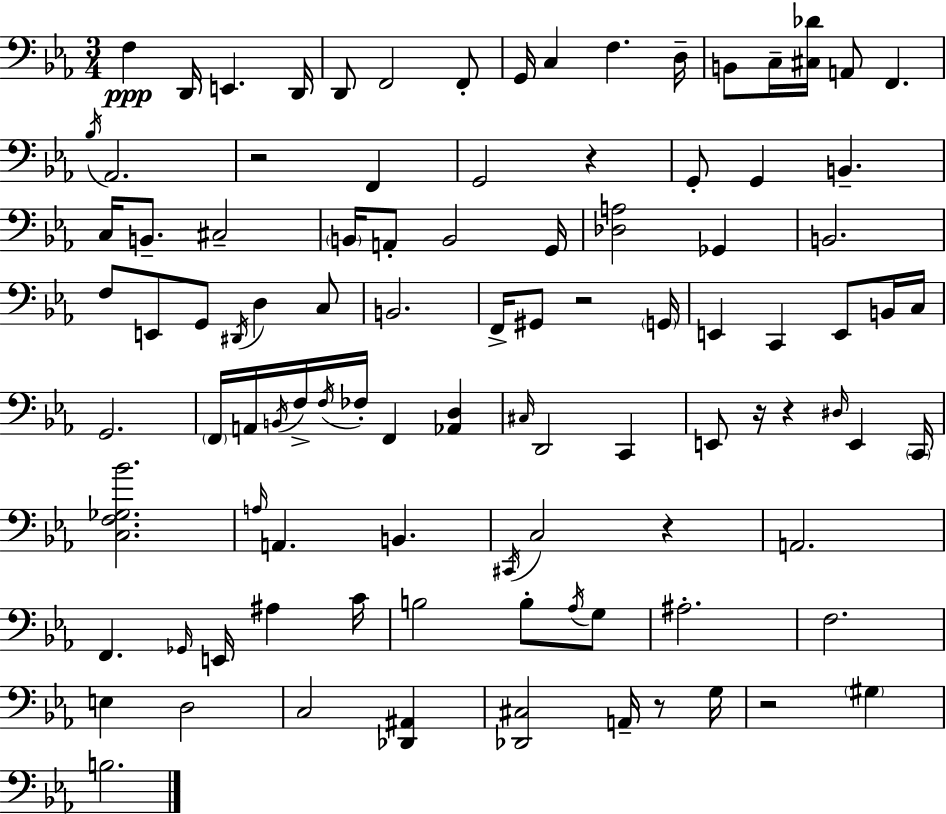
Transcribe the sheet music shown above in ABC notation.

X:1
T:
M:3/4
L:1/8
K:Cm clef=bass
!ppp!F,2 D,,/2 =E,,3 D,,/2 | D,, F,,4 .F,, | G,,/2 C,2 F,3 !tenuto!D,/2 | =B,, !tenuto!C,/2 [^C,_D]/2 =A,, F,,3 |
{/B,/2} A,,6 | z4 F,,2 | G,,4 z2 | .G,, G,,2 !tenuto!=B,,3 |
C,/2 !tenuto!=B,,3/2 !tenuto!^C,4 | =B,,/2 .=A,, =B,,4 G,,/2 | [_D,=A,]4 _G,,2 | =B,,6 |
F, =E,, G,, {/^D,,/2} =D,2 C, | =B,,6 | !accent!F,,/2 ^G,, z4 =G,,/2 | =E,,2 C,,2 =E,, =B,,/2 C,/2 |
G,,6 | F,,/2 =A,,/2 {/=B,,/2} !accent!F,/2 {/F,/2} ._F,/2 =F,,2 [_A,,D,]2 | {^C,/2} D,,4 =C,,2 | =E,, z/2 z2 {^D,/2} =E,,2 C,,/2 |
[C,F,_G,B]6 | {=A,/2} =A,,3 =B,,3 | {/^C,,/2} =C,4 z2 | =A,,6 |
F,,3 {_G,,/2} =E,,/2 ^A,2 C/2 | =B,4 .=B, {/A,/2} G, | .^A,6 | F,6 |
=E,2 D,4 | C,4 [_D,,^A,,]2 | [_D,,^C,]4 !tenuto!=A,,/2 z G,/2 | z4 ^G,2 |
=B,6 |]